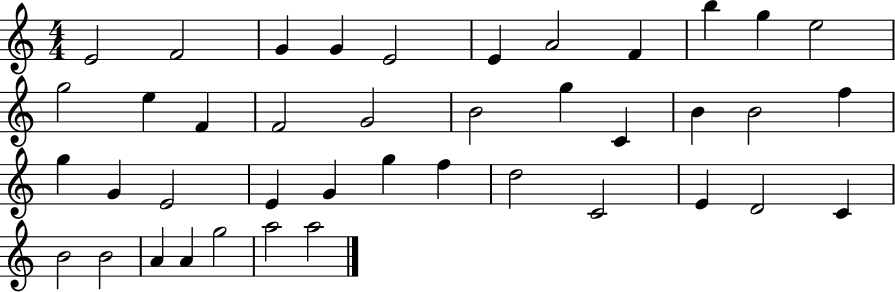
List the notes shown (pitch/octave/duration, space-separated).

E4/h F4/h G4/q G4/q E4/h E4/q A4/h F4/q B5/q G5/q E5/h G5/h E5/q F4/q F4/h G4/h B4/h G5/q C4/q B4/q B4/h F5/q G5/q G4/q E4/h E4/q G4/q G5/q F5/q D5/h C4/h E4/q D4/h C4/q B4/h B4/h A4/q A4/q G5/h A5/h A5/h